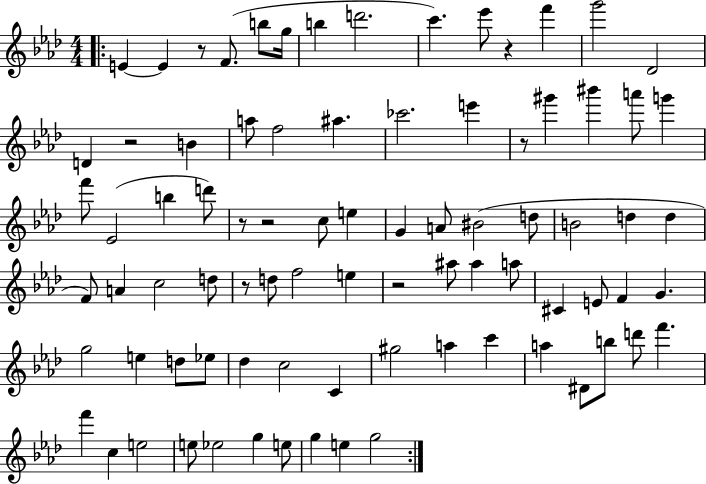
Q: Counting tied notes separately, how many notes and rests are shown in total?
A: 83